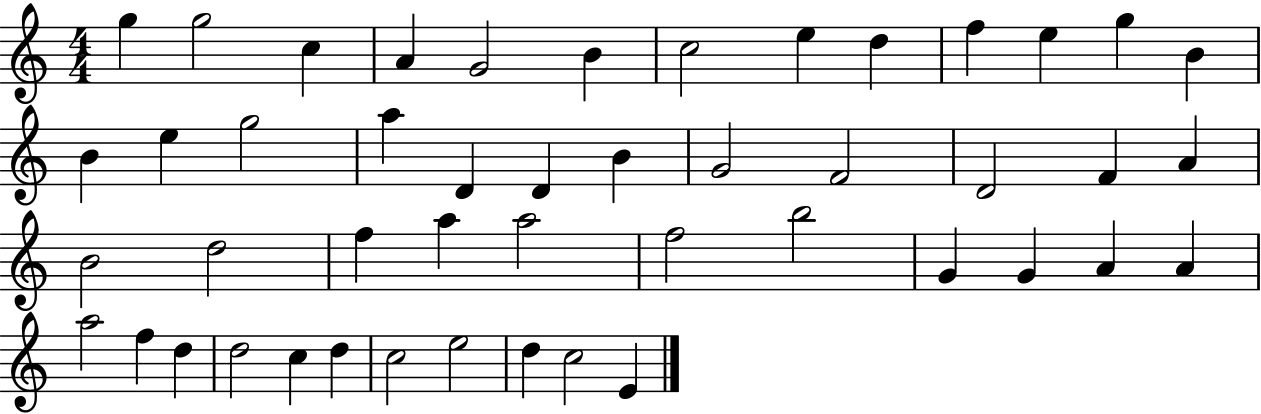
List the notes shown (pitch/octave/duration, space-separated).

G5/q G5/h C5/q A4/q G4/h B4/q C5/h E5/q D5/q F5/q E5/q G5/q B4/q B4/q E5/q G5/h A5/q D4/q D4/q B4/q G4/h F4/h D4/h F4/q A4/q B4/h D5/h F5/q A5/q A5/h F5/h B5/h G4/q G4/q A4/q A4/q A5/h F5/q D5/q D5/h C5/q D5/q C5/h E5/h D5/q C5/h E4/q